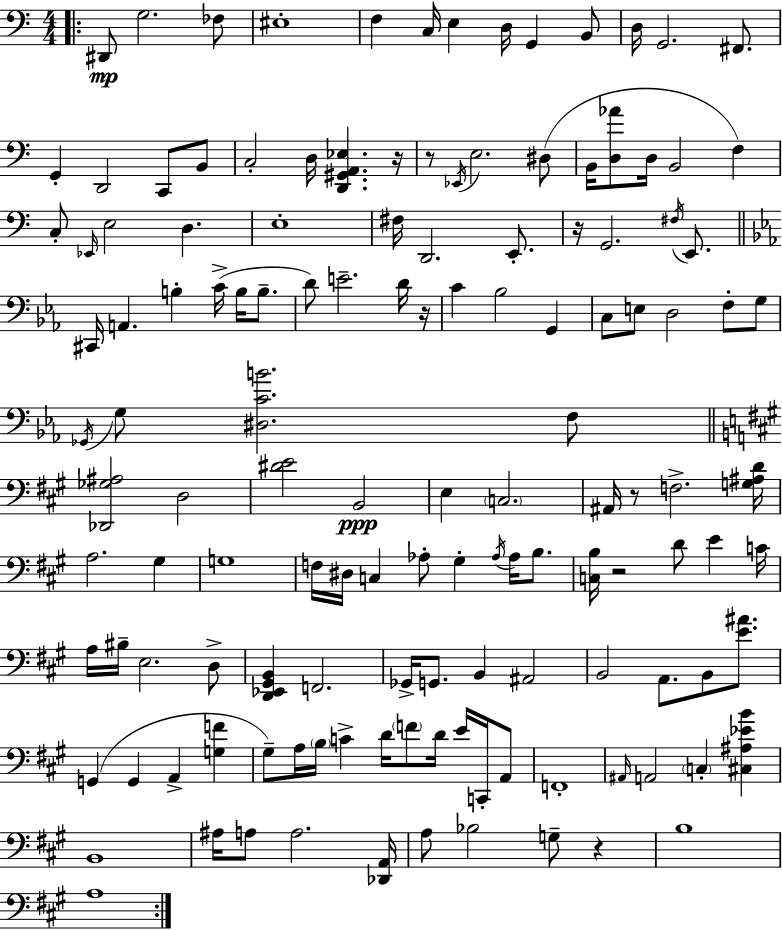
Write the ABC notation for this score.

X:1
T:
M:4/4
L:1/8
K:Am clef=bass
|: !mp!^D,, G,6 _F, | .^E,8 | F,2 C,/2 E,2 D,/2 G,,2 B,, | D,/2 G,,6 ^F,,3/2 |
.G,,2 D,,4 C,, B,, | .C,4 D,/2 [D,,^G,,A,,_E,]3 z/2 | z {/_E,,/2} =E,6 (^D, | B,,/2 [D,_A] D,/2 B,,4 F,2) |
.C, {_E,,/2} =E,4 D,3 | .E,8 | ^F,/2 D,,6 .E,,3/2 | z/2 G,,6 {/^F,/2} E,,3/2 ||
K:Cm clef=bass
^C,,/2 =A,,3 .=B,2 (!accent!=C/2 =B,/2 !tenuto!=B,3/2 | D) !tenuto!=E6 D/2 z/2 | C2 B,4 G,,2 | C, =E, D,4 .F, G, |
{/_G,,/2} =G, [^D,C=B]6 F, ||
K:A clef=bass
[_D,,_G,^A,]4 =D,4 | [^DE]4 !ppp!B,,4 | E,2 =C,6 | ^A,,/2 z !accent!=F,6 [=G,^A,D]/2 |
A,6 G,2 | =G,8 | =F,/2 ^D,/2 =C,2 ._A, .G,2 {/_A,/2} _A,/2 B,3/2 | [=C,B,]/2 z4 D E2 =C/2 |
A,/2 !tenuto!^B,/2 E,6 !accent!D, | [D,,_E,,G,,B,,]2 =F,,6 | !accent!_G,,/2 =G,,3/2 B,,2 ^A,,4 | B,,4 A,,3/2 B,, [E^A]3/2 |
(=G,,2 =G,,2 !accent!A,,2 [=G,=F]2 | !tenuto!G,) A,/2 B,/2 !accent!=C2 D/2 =F D/2 E/2 .=C,,/2 A,, | .=F,,8 | {^A,,/2} =A,,4 .=C,2 [^C,^A,_EB]2 |
B,,8 | ^A,/2 =A, =A,6 [_D,,=A,,]/2 | A, _B,4 !tenuto!=G, z2 | B,8 |
A,8 :|